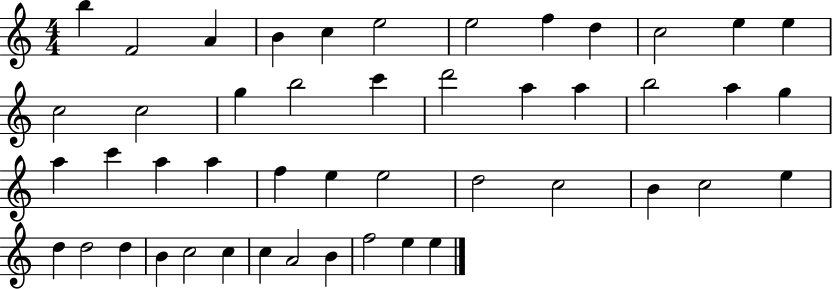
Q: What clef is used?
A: treble